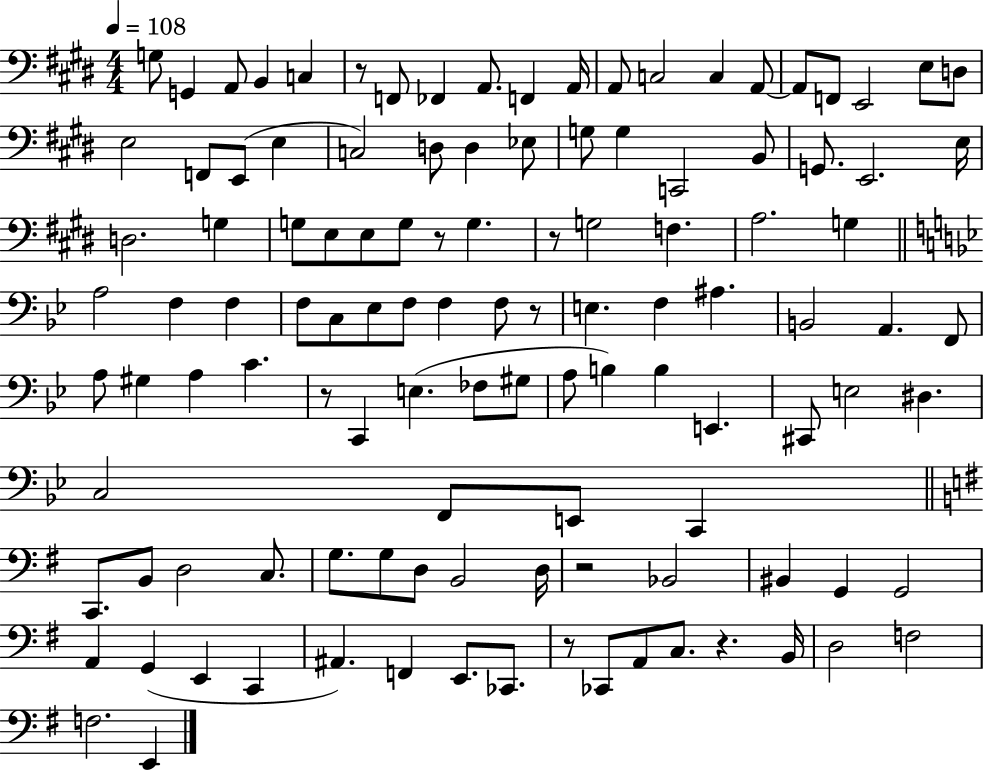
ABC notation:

X:1
T:
M:4/4
L:1/8
Q:1/4=108
K:E clef=bass
=G, =G,,2 A,, B,,2 =C,2 | z =F,, _F,,2 A,,3/2 =F,,2 A,,/2 | A,, =C,4 =C,2 A,,- | A,, =F,, E,,4 E, =D, |
E,4 =F,, (E,, E,2 | =C,4) =D, =D,2 _E, | =G, =G,2 =C,,4 B,, | =G,,3/2 E,,6 E,/2 |
=D,6 =G,2 | =G, E, E, =G, z =G,3 | z =G,4 =F,3 | A,6 =G,2 ||
K:Bb clef=bass
A,4 F,2 F,2 | F, C, E, F, F,2 F, z | =E,3 F,2 ^A,3 | =B,,4 A,,3 F,, |
A, ^G,2 A,2 C3 | z C,,2 (=E,3 _F, ^G, | A, =B,2) =B,2 =E,,3 | ^C,, =E,4 ^D,3 |
C,4 F,, =E,, C,,2 ||
K:Em clef=bass
C,,3/2 B,, D,4 C,3/2 | G,3/2 G, D, B,,4 D,/2 | z4 _B,,4 | ^B,,2 G,,2 G,,4 |
A,,2 (G,,2 E,,2 C,,2 | ^A,,3) =F,,2 E,,3/2 _C,,3/2 | z _C,, A,, =C,3/2 z3 B,,/2 | D,4 =F,4 |
=F,6 E,,2 |]